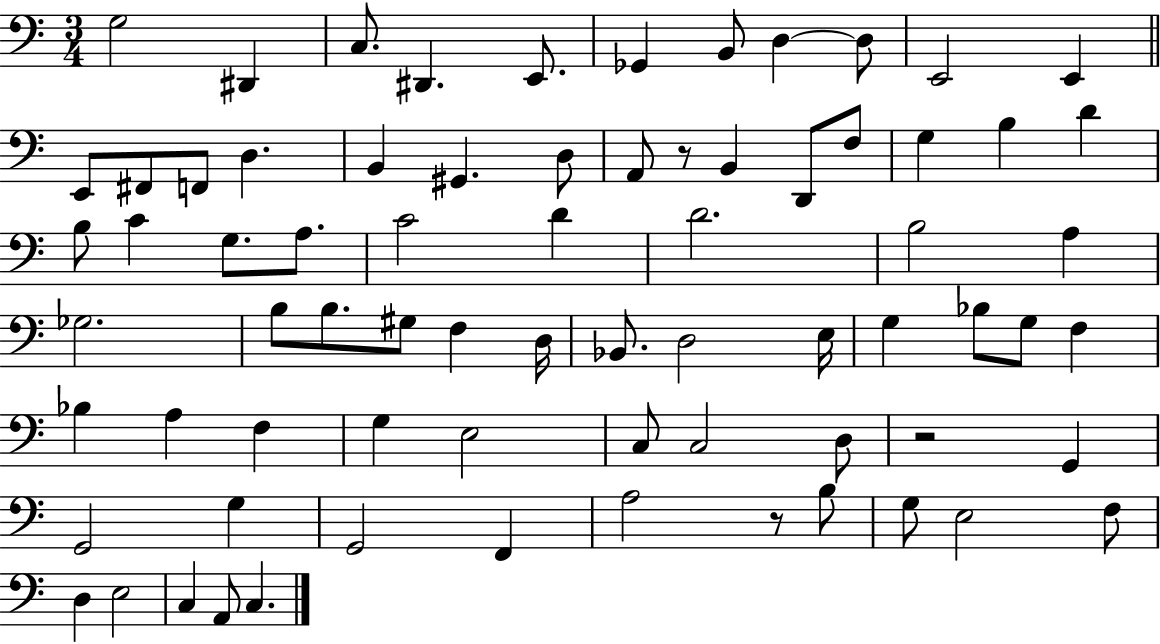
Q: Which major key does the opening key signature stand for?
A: C major